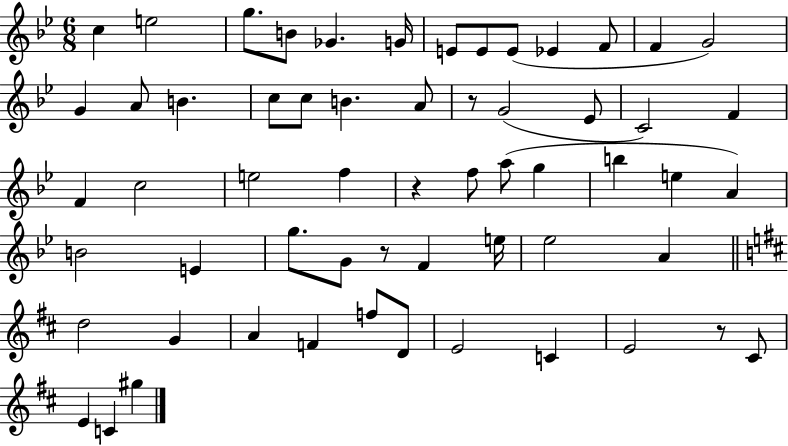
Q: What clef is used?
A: treble